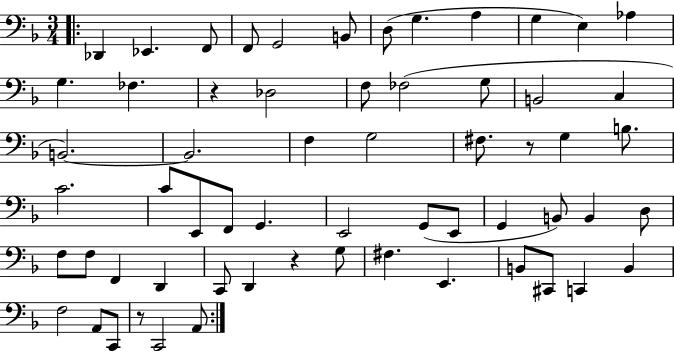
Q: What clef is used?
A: bass